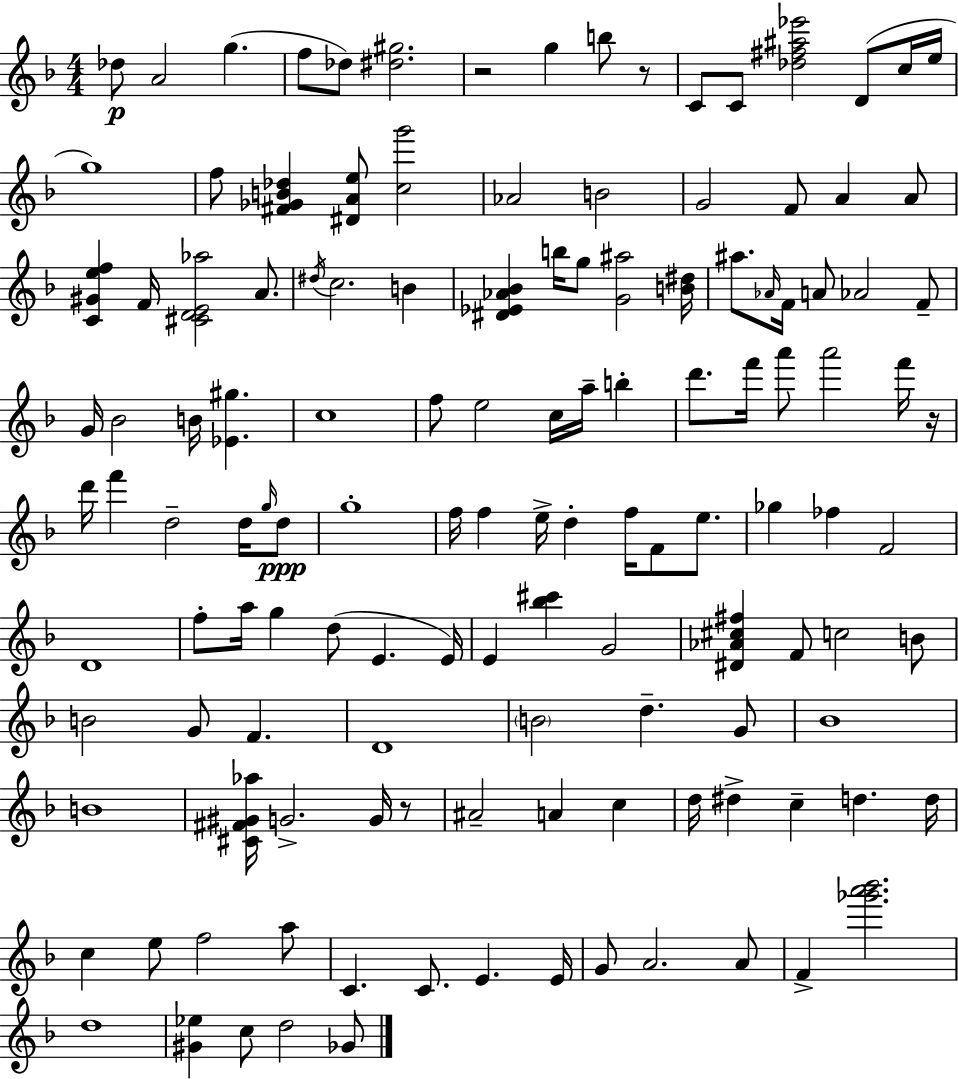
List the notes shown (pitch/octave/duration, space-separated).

Db5/e A4/h G5/q. F5/e Db5/e [D#5,G#5]/h. R/h G5/q B5/e R/e C4/e C4/e [Db5,F#5,A#5,Eb6]/h D4/e C5/s E5/s G5/w F5/e [F#4,Gb4,B4,Db5]/q [D#4,A4,E5]/e [C5,G6]/h Ab4/h B4/h G4/h F4/e A4/q A4/e [C4,G#4,E5,F5]/q F4/s [C#4,D4,E4,Ab5]/h A4/e. {D#5/s} C5/h. B4/q [D#4,Eb4,Ab4,Bb4]/q B5/s G5/e [G4,A#5]/h [B4,D#5]/s A#5/e. {Ab4/s} F4/s A4/e Ab4/h F4/e G4/s Bb4/h B4/s [Eb4,G#5]/q. C5/w F5/e E5/h C5/s A5/s B5/q D6/e. F6/s A6/e A6/h F6/s R/s D6/s F6/q D5/h D5/s {G5/s} D5/e G5/w F5/s F5/q E5/s D5/q F5/s F4/e E5/e. Gb5/q Fb5/q F4/h D4/w F5/e A5/s G5/q D5/e E4/q. E4/s E4/q [Bb5,C#6]/q G4/h [D#4,Ab4,C#5,F#5]/q F4/e C5/h B4/e B4/h G4/e F4/q. D4/w B4/h D5/q. G4/e Bb4/w B4/w [C#4,F#4,G#4,Ab5]/s G4/h. G4/s R/e A#4/h A4/q C5/q D5/s D#5/q C5/q D5/q. D5/s C5/q E5/e F5/h A5/e C4/q. C4/e. E4/q. E4/s G4/e A4/h. A4/e F4/q [Gb6,A6,Bb6]/h. D5/w [G#4,Eb5]/q C5/e D5/h Gb4/e